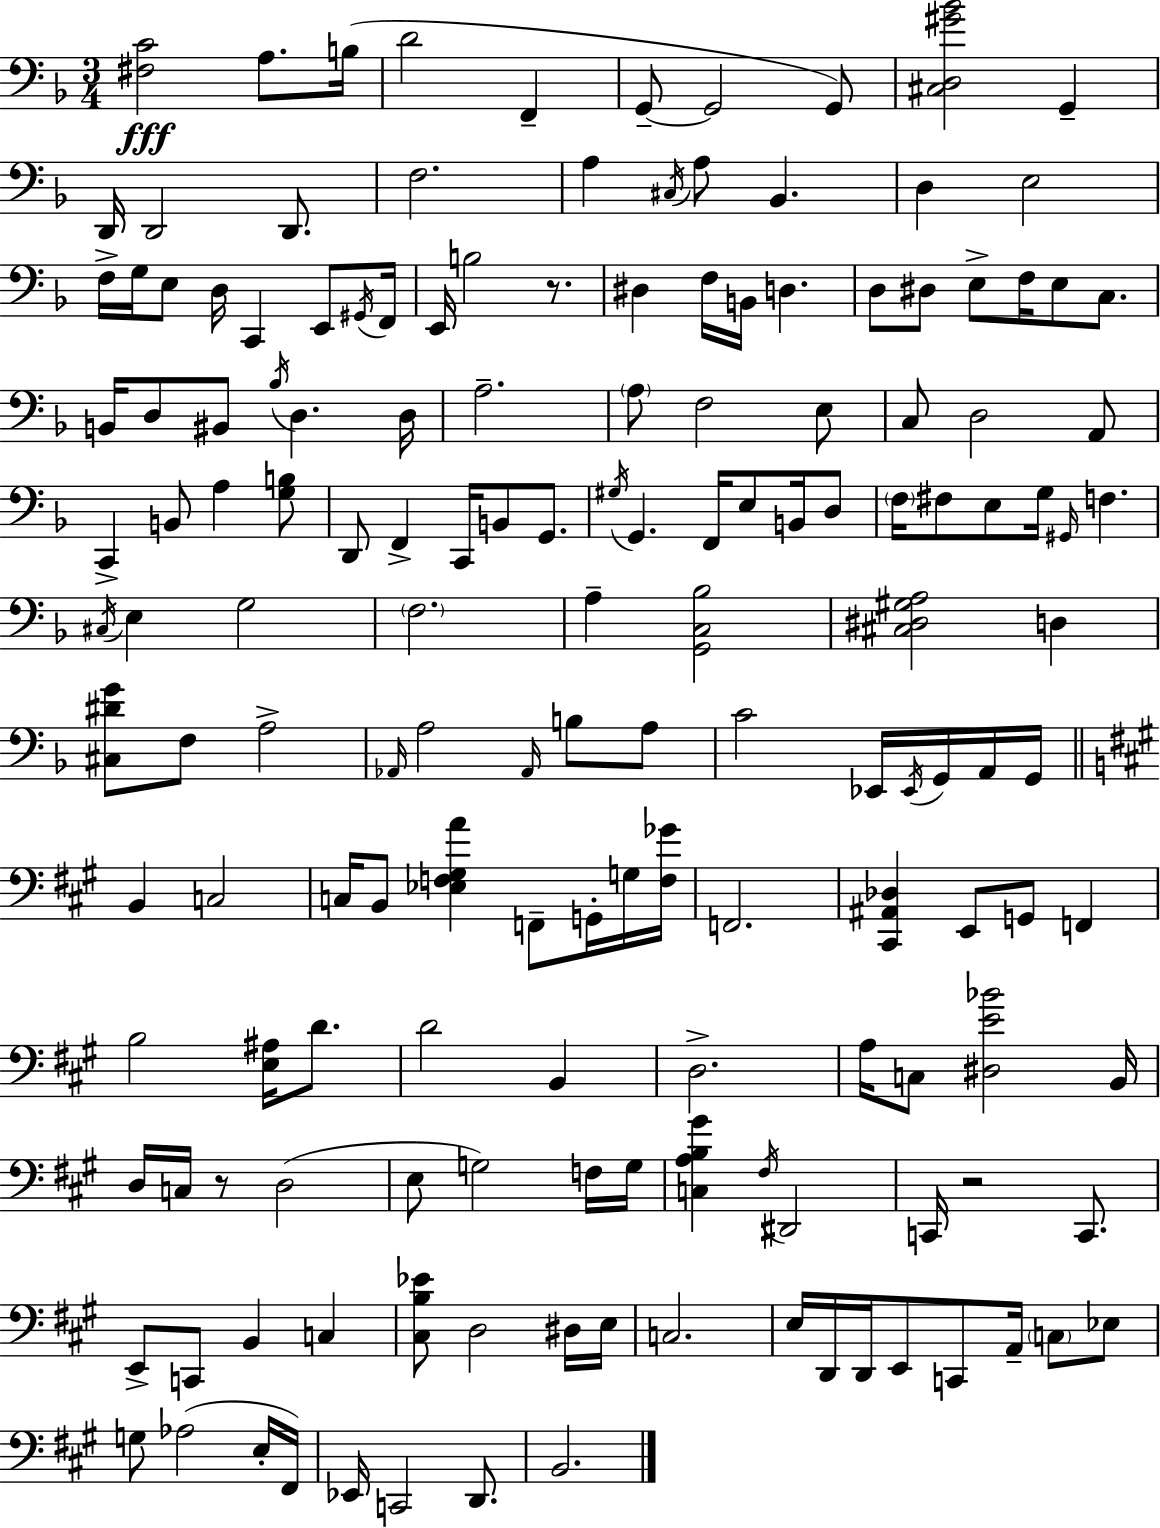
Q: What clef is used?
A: bass